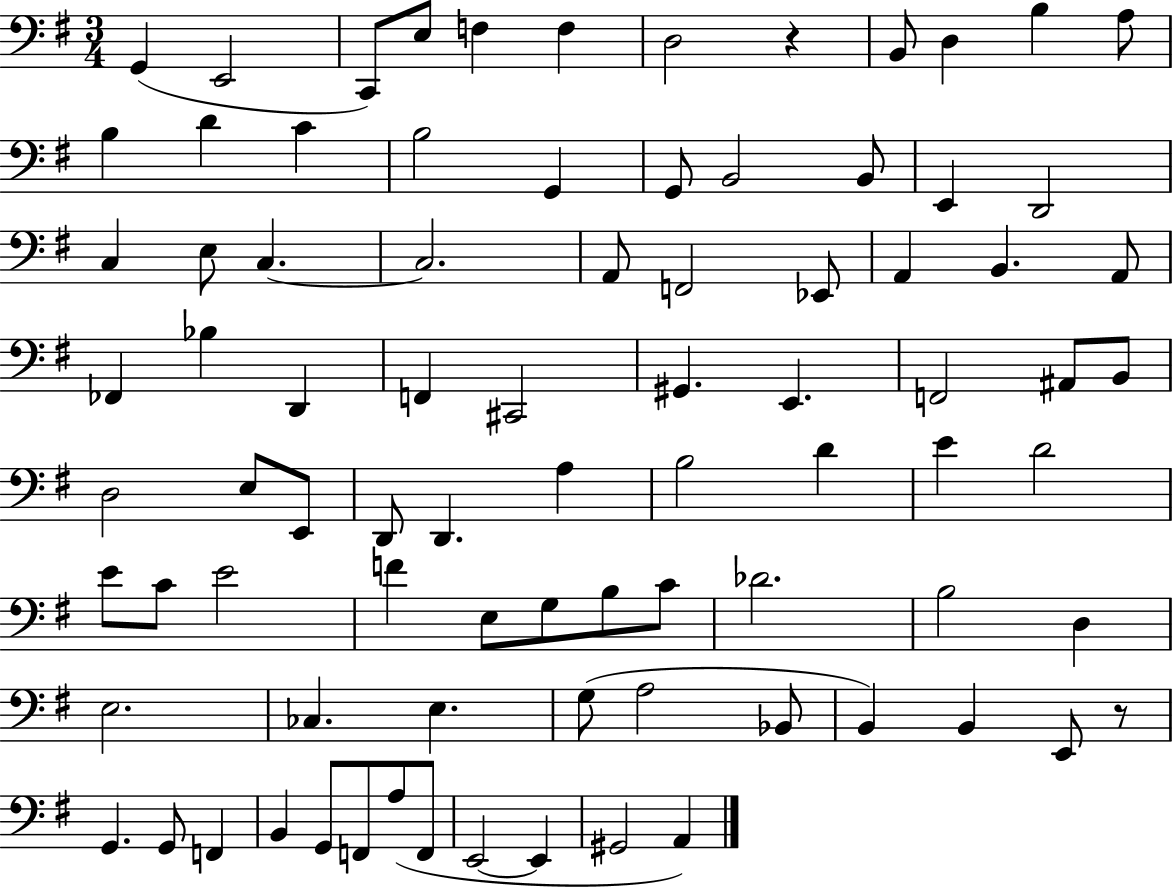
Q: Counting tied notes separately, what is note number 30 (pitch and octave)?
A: B2